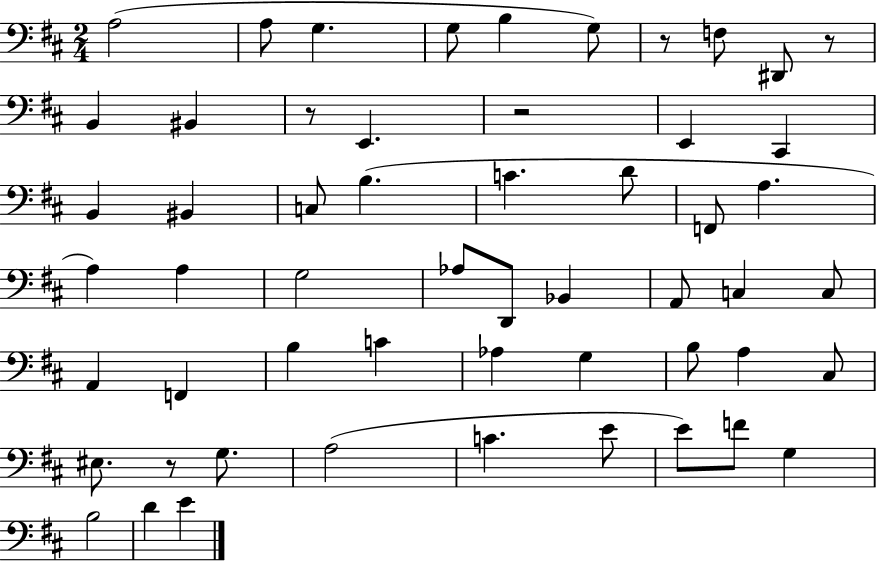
A3/h A3/e G3/q. G3/e B3/q G3/e R/e F3/e D#2/e R/e B2/q B#2/q R/e E2/q. R/h E2/q C#2/q B2/q B#2/q C3/e B3/q. C4/q. D4/e F2/e A3/q. A3/q A3/q G3/h Ab3/e D2/e Bb2/q A2/e C3/q C3/e A2/q F2/q B3/q C4/q Ab3/q G3/q B3/e A3/q C#3/e E#3/e. R/e G3/e. A3/h C4/q. E4/e E4/e F4/e G3/q B3/h D4/q E4/q